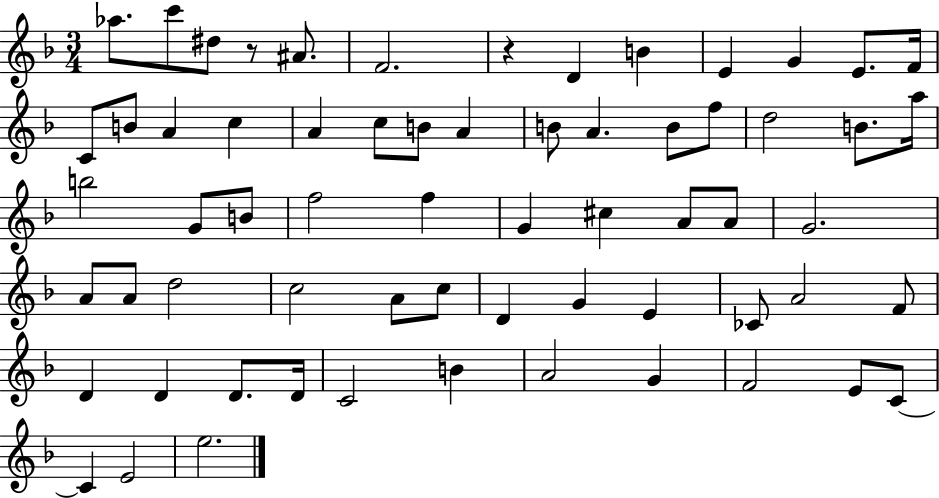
{
  \clef treble
  \numericTimeSignature
  \time 3/4
  \key f \major
  aes''8. c'''8 dis''8 r8 ais'8. | f'2. | r4 d'4 b'4 | e'4 g'4 e'8. f'16 | \break c'8 b'8 a'4 c''4 | a'4 c''8 b'8 a'4 | b'8 a'4. b'8 f''8 | d''2 b'8. a''16 | \break b''2 g'8 b'8 | f''2 f''4 | g'4 cis''4 a'8 a'8 | g'2. | \break a'8 a'8 d''2 | c''2 a'8 c''8 | d'4 g'4 e'4 | ces'8 a'2 f'8 | \break d'4 d'4 d'8. d'16 | c'2 b'4 | a'2 g'4 | f'2 e'8 c'8~ | \break c'4 e'2 | e''2. | \bar "|."
}